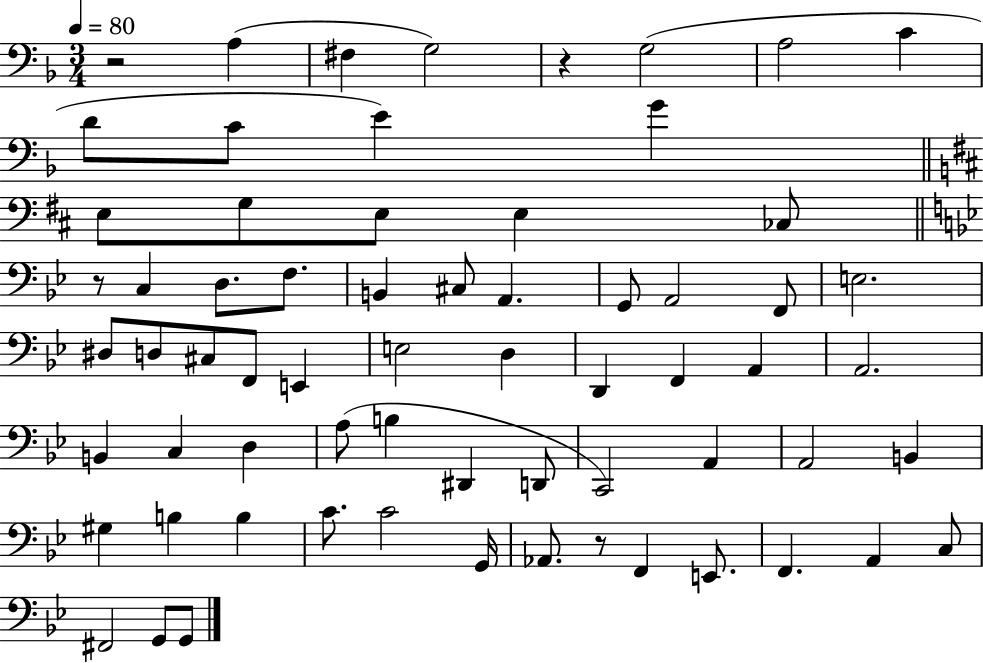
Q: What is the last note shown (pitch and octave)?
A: G2